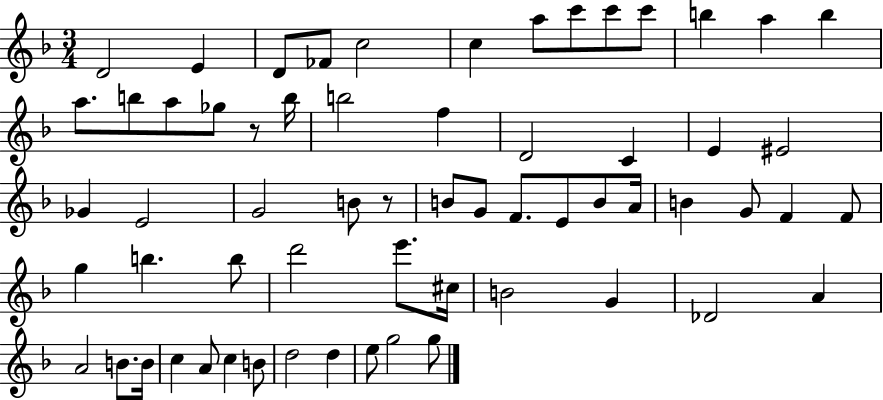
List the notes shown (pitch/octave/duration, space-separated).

D4/h E4/q D4/e Fb4/e C5/h C5/q A5/e C6/e C6/e C6/e B5/q A5/q B5/q A5/e. B5/e A5/e Gb5/e R/e B5/s B5/h F5/q D4/h C4/q E4/q E#4/h Gb4/q E4/h G4/h B4/e R/e B4/e G4/e F4/e. E4/e B4/e A4/s B4/q G4/e F4/q F4/e G5/q B5/q. B5/e D6/h E6/e. C#5/s B4/h G4/q Db4/h A4/q A4/h B4/e. B4/s C5/q A4/e C5/q B4/e D5/h D5/q E5/e G5/h G5/e